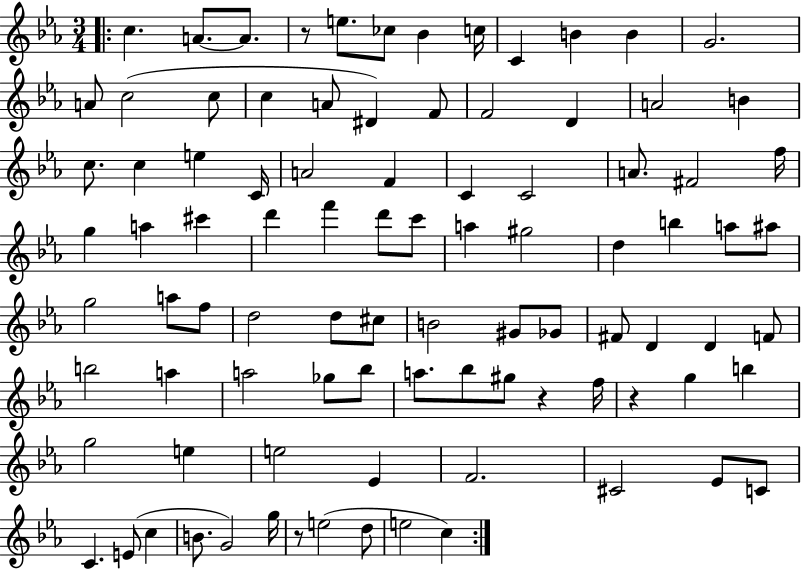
X:1
T:
M:3/4
L:1/8
K:Eb
|: c3 =A3/2- =A3/2 | z =e3/2 _c B2 =c/2 | C2 =B2 =B2 | G6 |
=A (c4 c | c2 =A ^D2) F | F4 D2 | =A4 =B2 |
c3/2 c2 =e2 C/2 | =A4 F2 | C2 C4 | =A3/2 ^F4 =f/2 |
g2 =a2 ^c'2 | d'2 f'2 d' c' | =a2 ^g4 | d2 =b2 =a ^a |
g4 =a f | d4 d ^c | =B4 ^G _G | ^F D2 D2 =F |
=b4 =a2 | =a4 _g b | =a3/2 b ^g z2 f/2 | z2 g2 =b2 |
g4 =e2 | =e4 _E2 | F6 | ^C4 E =C |
C3 (=E c2 | =B3/2 G4) g/2 | z (=e4 d | =e4 c2) :|